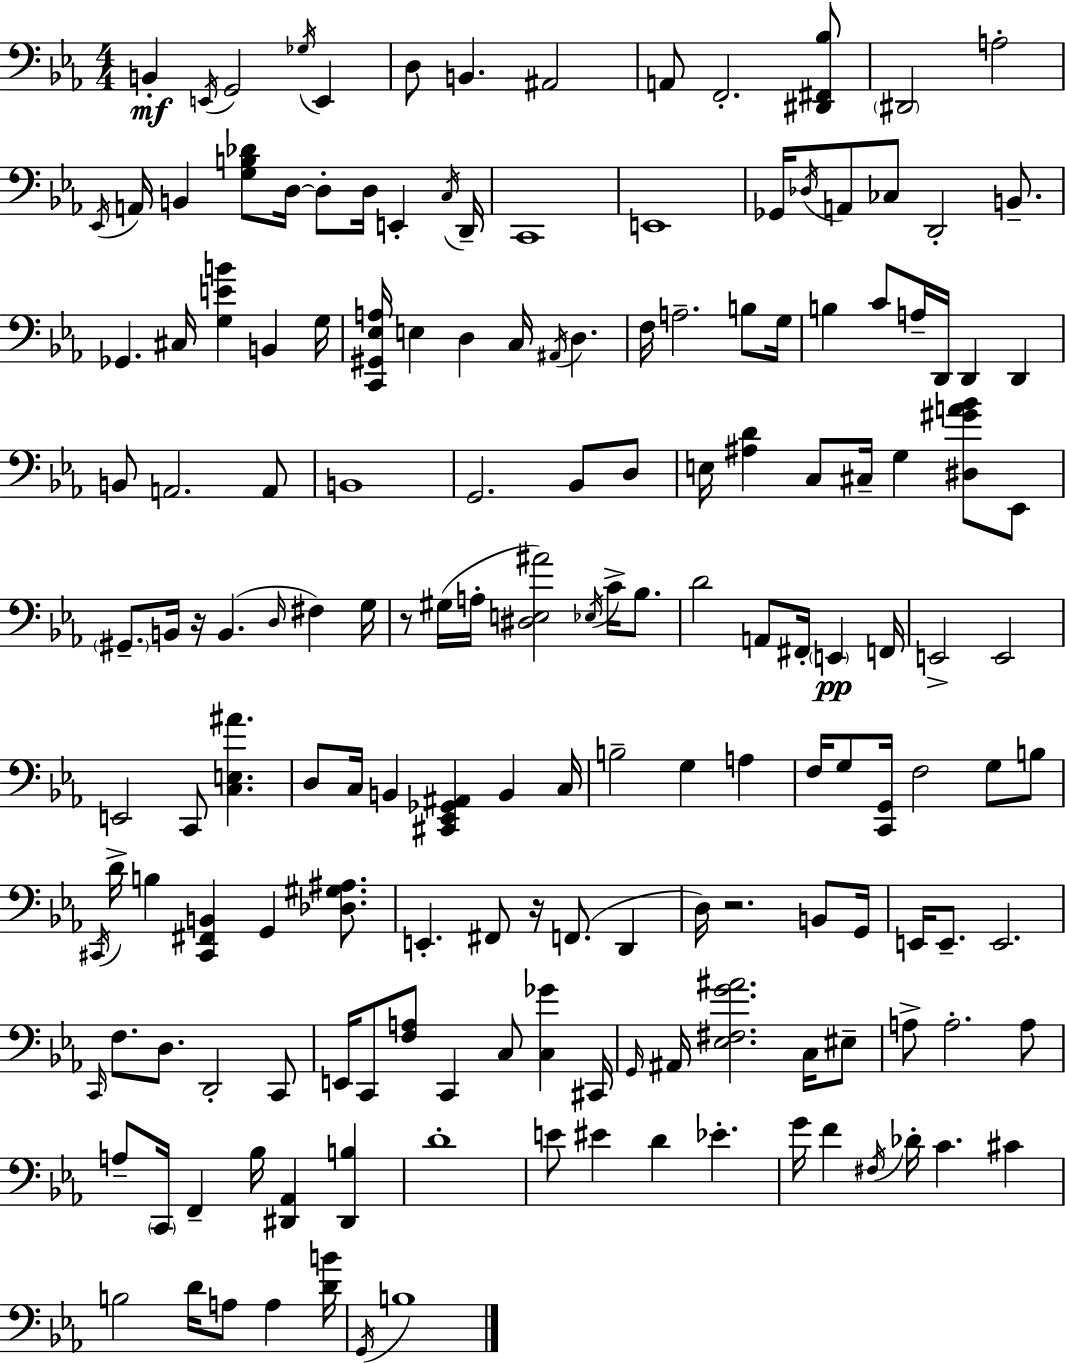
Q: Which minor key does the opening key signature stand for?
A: C minor